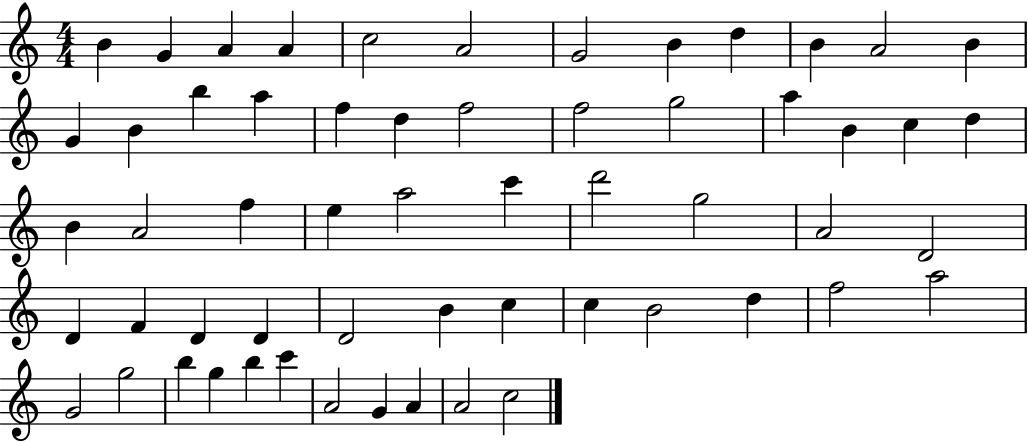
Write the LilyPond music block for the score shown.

{
  \clef treble
  \numericTimeSignature
  \time 4/4
  \key c \major
  b'4 g'4 a'4 a'4 | c''2 a'2 | g'2 b'4 d''4 | b'4 a'2 b'4 | \break g'4 b'4 b''4 a''4 | f''4 d''4 f''2 | f''2 g''2 | a''4 b'4 c''4 d''4 | \break b'4 a'2 f''4 | e''4 a''2 c'''4 | d'''2 g''2 | a'2 d'2 | \break d'4 f'4 d'4 d'4 | d'2 b'4 c''4 | c''4 b'2 d''4 | f''2 a''2 | \break g'2 g''2 | b''4 g''4 b''4 c'''4 | a'2 g'4 a'4 | a'2 c''2 | \break \bar "|."
}